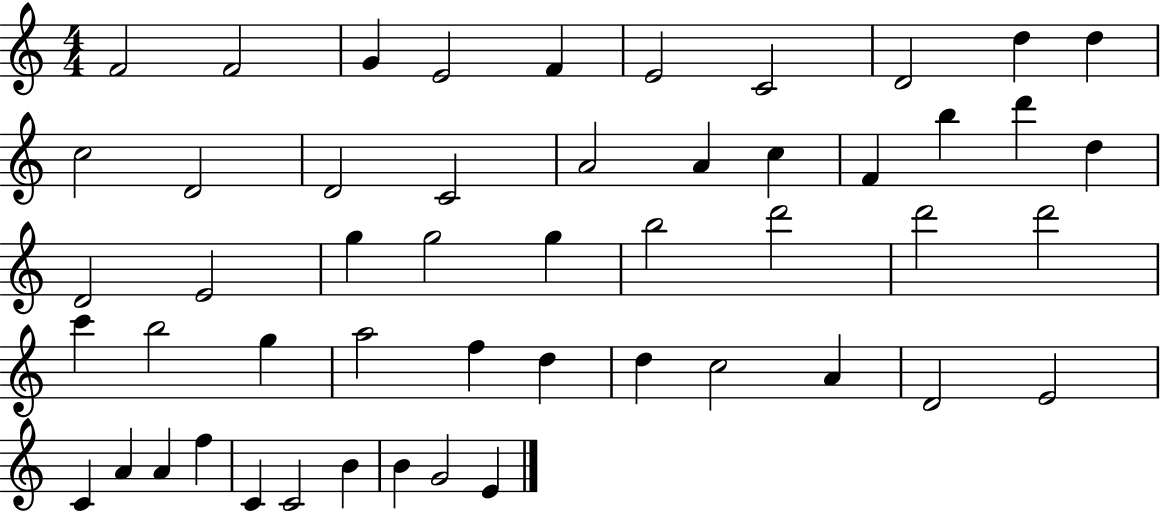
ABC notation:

X:1
T:
M:4/4
L:1/8
K:C
F4 F4 | G2 E4 F2 | E4 C4 | D4 d2 d2 |
c4 D4 | D4 C4 | A4 A2 c2 | F2 b2 d'2 d2 |
D4 E4 | g2 g4 g2 | b4 d'4 | d'4 d'4 |
c'2 b4 g2 | a4 f2 d2 | d2 c4 A2 | D4 E4 |
C2 A2 A2 f2 | C2 C4 B2 | B2 G4 E2 |]